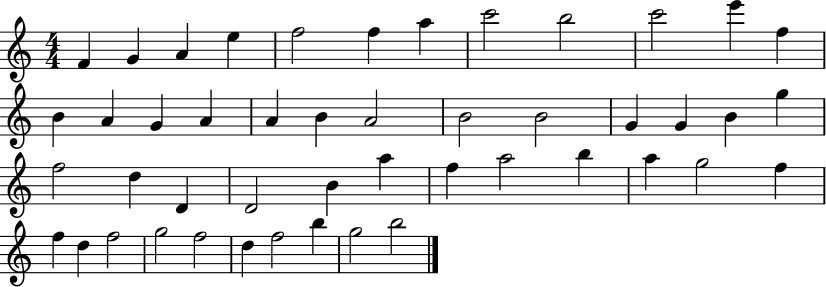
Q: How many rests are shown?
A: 0